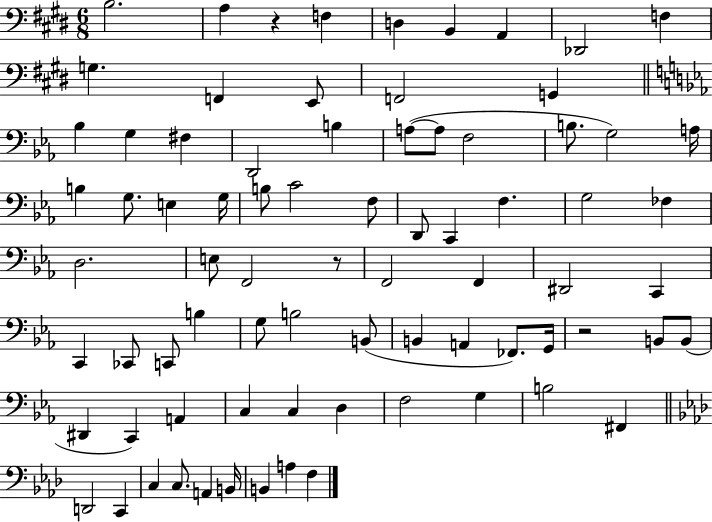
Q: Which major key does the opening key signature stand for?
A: E major